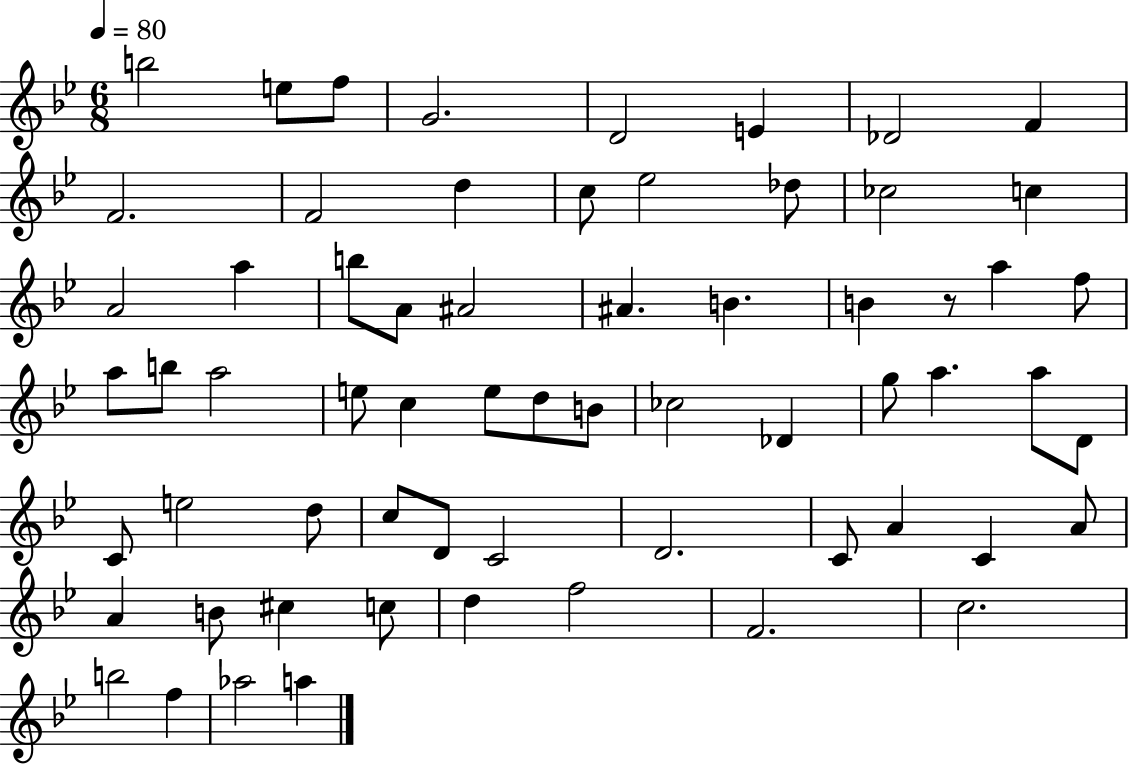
X:1
T:
M:6/8
L:1/8
Q:1/4=80
K:Bb
=b4 =e f | G6 | D4 =E2 | _D4 F2 |
F6 | F4 d2 | c e4 _d | _c4 =c2 |
A4 a2 | =b A ^A4 | ^A3 =B3 | =B2 z a2 f |
a =b a4 | =e c2 =e d =B | _c4 _D2 | g a3 a D |
C =e4 d | c D C4 | D6 | C A2 C2 A |
A2 =B ^c2 =c | d2 f4 | F6 | c6 |
=b4 f2 | _a4 =a2 |]